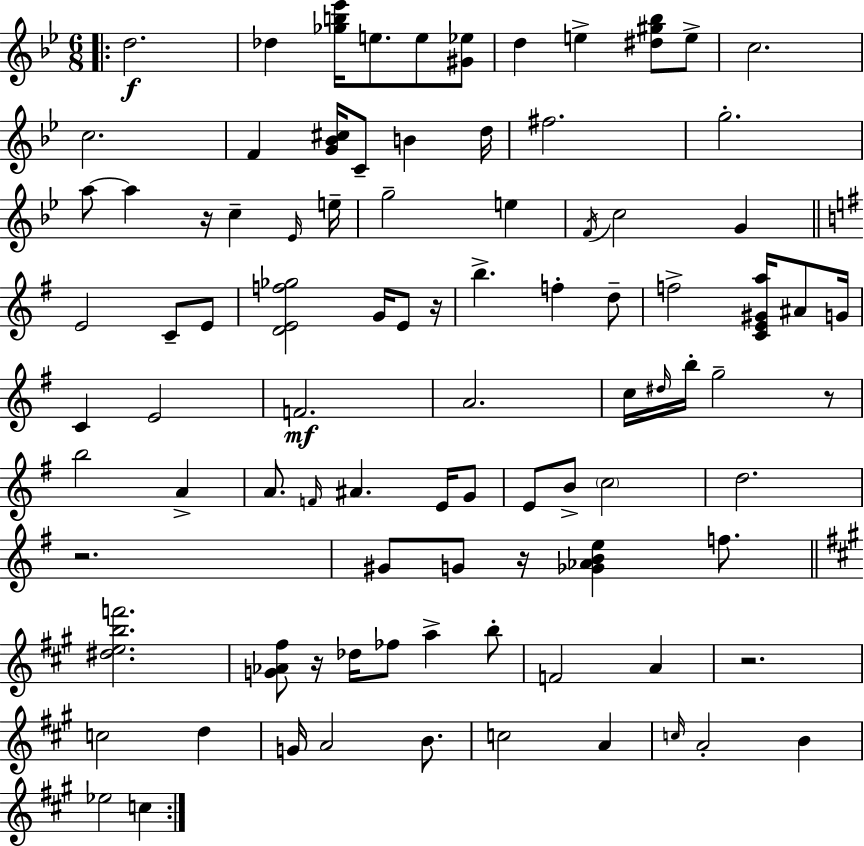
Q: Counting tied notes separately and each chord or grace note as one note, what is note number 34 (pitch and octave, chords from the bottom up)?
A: G4